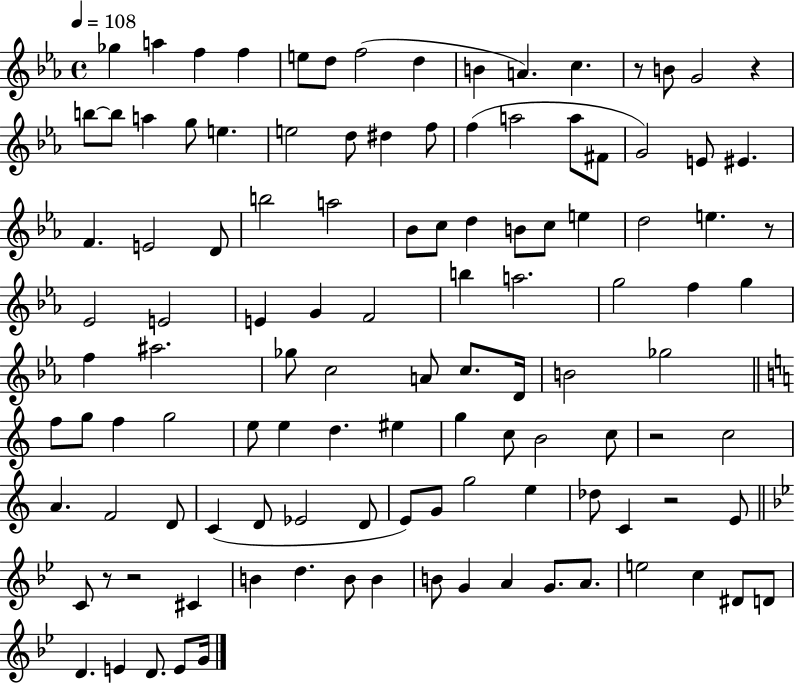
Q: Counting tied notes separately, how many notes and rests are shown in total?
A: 115